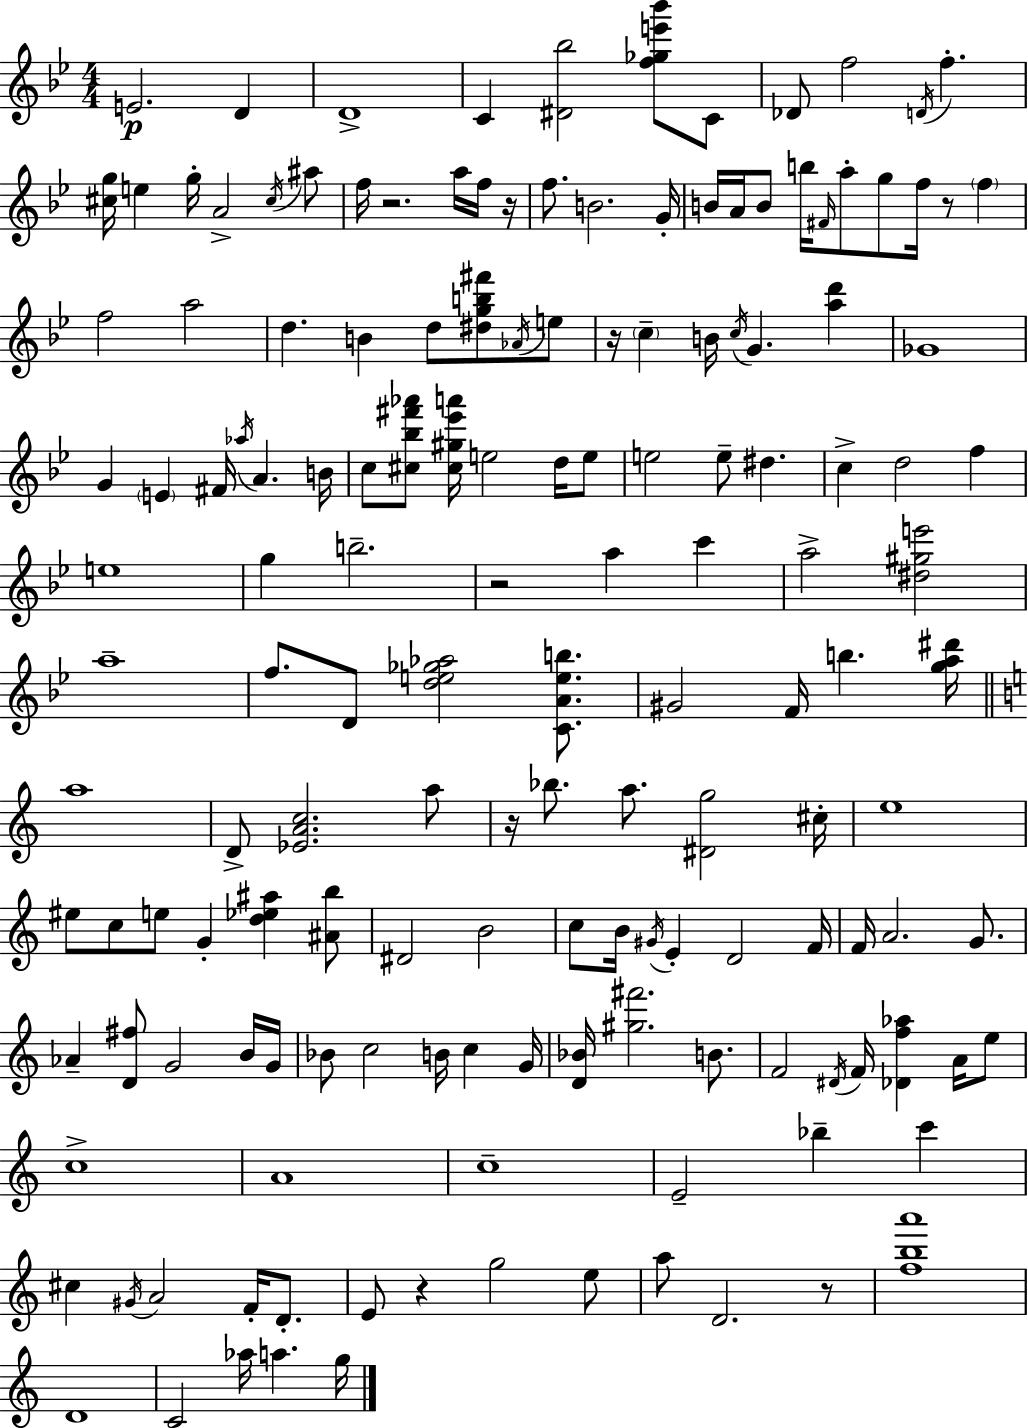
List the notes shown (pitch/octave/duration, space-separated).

E4/h. D4/q D4/w C4/q [D#4,Bb5]/h [F5,Gb5,E6,Bb6]/e C4/e Db4/e F5/h {D4/s} F5/q. [C#5,G5]/s E5/q G5/s A4/h {C#5/s} A#5/e F5/s R/h. A5/s F5/s R/s F5/e. B4/h. G4/s B4/s A4/s B4/e B5/s {F#4/s} A5/e G5/e F5/s R/e F5/q F5/h A5/h D5/q. B4/q D5/e [D#5,G5,B5,F#6]/e {Ab4/s} E5/e R/s C5/q B4/s {C5/s} G4/q. [A5,D6]/q Gb4/w G4/q E4/q F#4/s {Ab5/s} A4/q. B4/s C5/e [C#5,Bb5,F#6,Ab6]/e [C#5,G#5,Eb6,A6]/s E5/h D5/s E5/e E5/h E5/e D#5/q. C5/q D5/h F5/q E5/w G5/q B5/h. R/h A5/q C6/q A5/h [D#5,G#5,E6]/h A5/w F5/e. D4/e [D5,E5,Gb5,Ab5]/h [C4,A4,E5,B5]/e. G#4/h F4/s B5/q. [G5,A5,D#6]/s A5/w D4/e [Eb4,A4,C5]/h. A5/e R/s Bb5/e. A5/e. [D#4,G5]/h C#5/s E5/w E#5/e C5/e E5/e G4/q [D5,Eb5,A#5]/q [A#4,B5]/e D#4/h B4/h C5/e B4/s {G#4/s} E4/q D4/h F4/s F4/s A4/h. G4/e. Ab4/q [D4,F#5]/e G4/h B4/s G4/s Bb4/e C5/h B4/s C5/q G4/s [D4,Bb4]/s [G#5,F#6]/h. B4/e. F4/h {D#4/s} F4/s [Db4,F5,Ab5]/q A4/s E5/e C5/w A4/w C5/w E4/h Bb5/q C6/q C#5/q {G#4/s} A4/h F4/s D4/e. E4/e R/q G5/h E5/e A5/e D4/h. R/e [F5,B5,A6]/w D4/w C4/h Ab5/s A5/q. G5/s